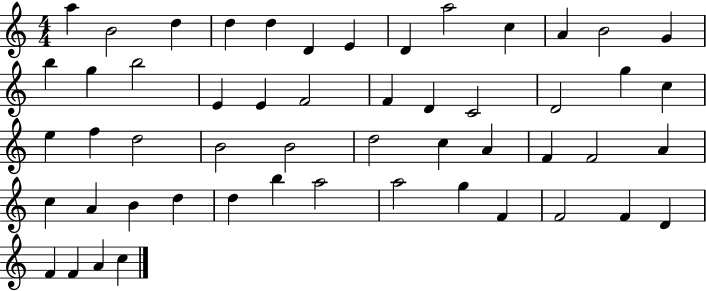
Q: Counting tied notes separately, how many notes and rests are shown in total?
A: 53